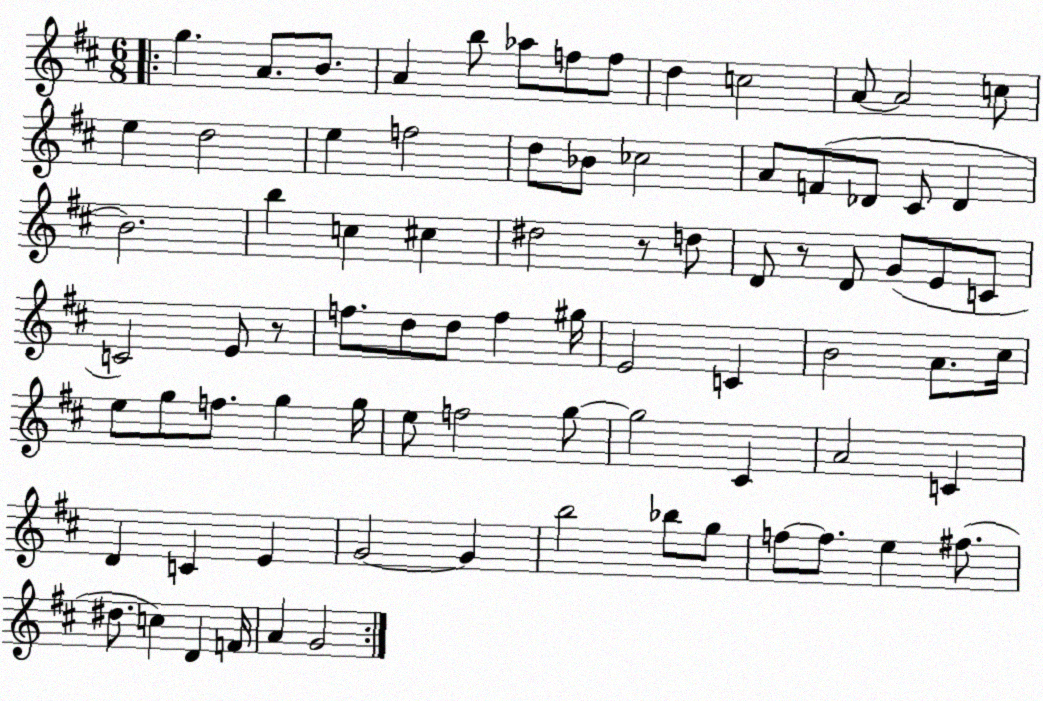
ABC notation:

X:1
T:
M:6/8
L:1/8
K:D
|: g3 A3/2 B3/2 | A2 b _a =f =f | d2 =c4 | A- A4 =c |
e2 d4 | e2 =f4 | d _B _c4 | A (=F _D C _D2 |
B6) | b2 =c2 ^c2 | ^d4 z =d | D z D (G E =C |
=C4) E z | =f3/2 d d =f2 ^g/2 | E4 =C2 | B4 A3/2 c/2 |
e g =f3/2 g2 g/2 | e =f4 g- | g4 C2 | A4 =C2 |
D2 =C2 E2 | G4- G2 | b4 _b g | =f- =f3/2 e2 (^f3/2 |
^d3/2 =c2) =D2 =F/2 | A2 G4 :|